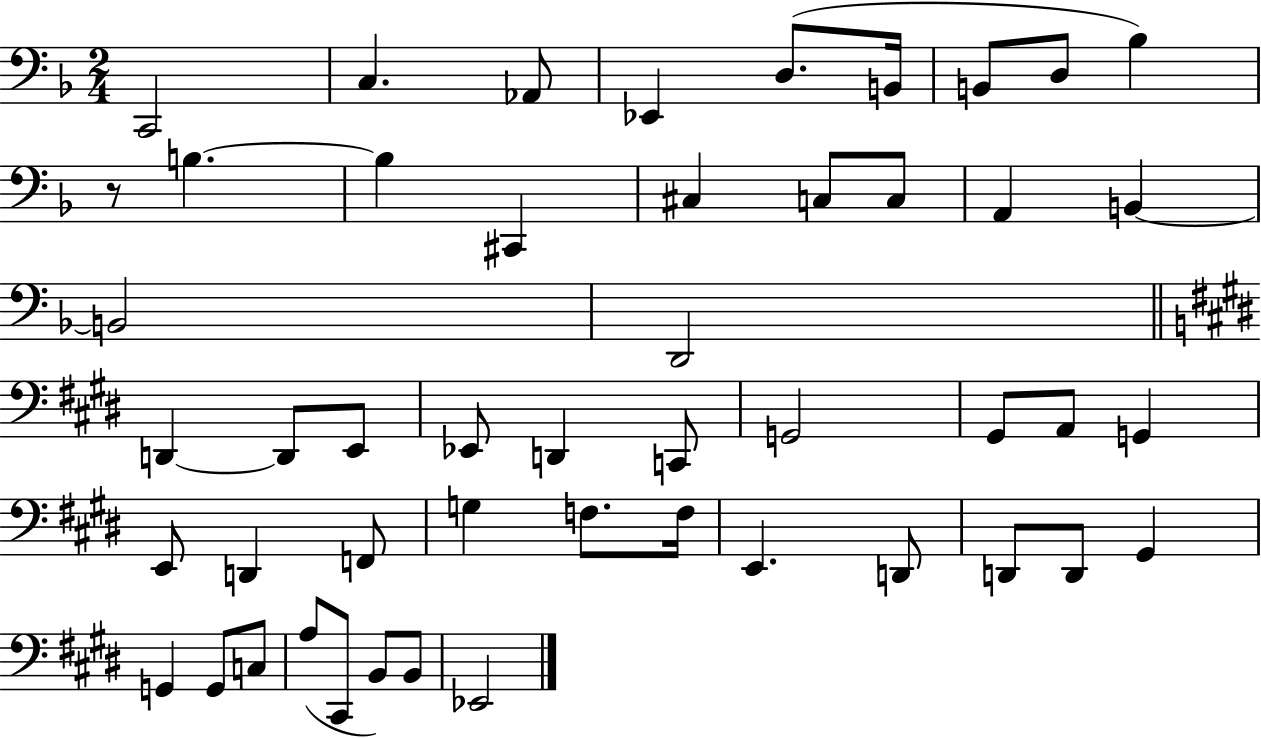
C2/h C3/q. Ab2/e Eb2/q D3/e. B2/s B2/e D3/e Bb3/q R/e B3/q. B3/q C#2/q C#3/q C3/e C3/e A2/q B2/q B2/h D2/h D2/q D2/e E2/e Eb2/e D2/q C2/e G2/h G#2/e A2/e G2/q E2/e D2/q F2/e G3/q F3/e. F3/s E2/q. D2/e D2/e D2/e G#2/q G2/q G2/e C3/e A3/e C#2/e B2/e B2/e Eb2/h